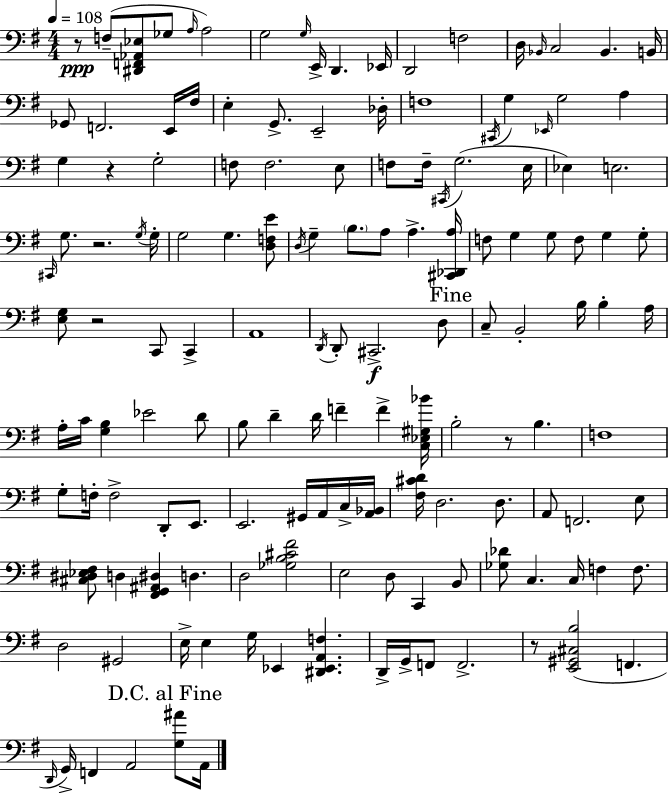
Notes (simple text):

R/e F3/e [D#2,F2,Ab2,Eb3]/e Gb3/e {A3/s} A3/h G3/h {G3/s} E2/s D2/q. Eb2/s D2/h F3/h D3/s {Bb2/s} C3/h Bb2/q. B2/s Gb2/e F2/h. E2/s F#3/s E3/q G2/e. E2/h Db3/s F3/w {C#2/s} G3/q {Eb2/s} G3/h A3/q G3/q R/q G3/h F3/e F3/h. E3/e F3/e F3/s {C#2/s} G3/h. E3/s Eb3/q E3/h. {C#2/s} G3/e. R/h. {G3/s} G3/s G3/h G3/q. [D3,F3,E4]/e {D3/s} G3/q B3/e. A3/e A3/q. [C#2,Db2,A3]/s F3/e G3/q G3/e F3/e G3/q G3/e [E3,G3]/e R/h C2/e C2/q A2/w {D2/s} D2/e C#2/h. D3/e C3/e B2/h B3/s B3/q A3/s A3/s C4/s [G3,B3]/q Eb4/h D4/e B3/e D4/q D4/s F4/q F4/q [C3,Eb3,G#3,Bb4]/s B3/h R/e B3/q. F3/w G3/e F3/s F3/h D2/e E2/e. E2/h. G#2/s A2/s C3/s [A2,Bb2]/s [F#3,C#4,D4]/s D3/h. D3/e. A2/e F2/h. E3/e [C#3,D#3,Eb3,F#3]/e D3/q [F#2,G2,A#2,D#3]/q D3/q. D3/h [Gb3,B3,C#4,F#4]/h E3/h D3/e C2/q B2/e [Gb3,Db4]/e C3/q. C3/s F3/q F3/e. D3/h G#2/h E3/s E3/q G3/s Eb2/q [D#2,Eb2,A2,F3]/q. D2/s G2/s F2/e F2/h. R/e [E2,G#2,C#3,B3]/h F2/q. {D2/s} G2/s F2/q A2/h [G3,A#4]/e A2/s